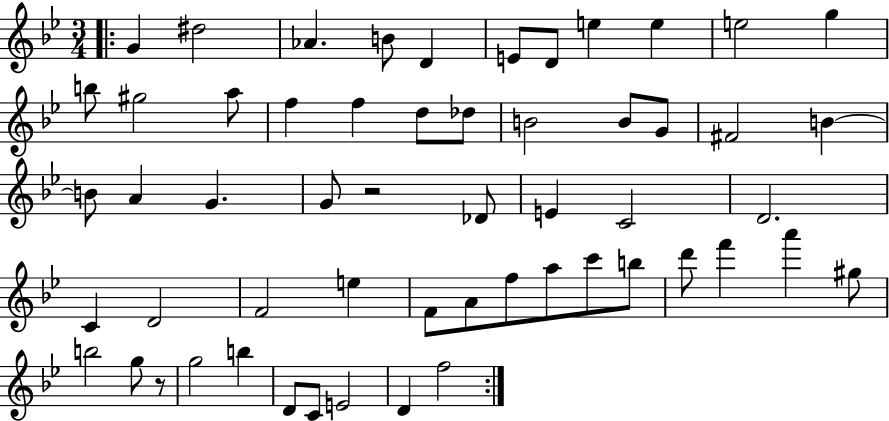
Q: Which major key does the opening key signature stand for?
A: Bb major